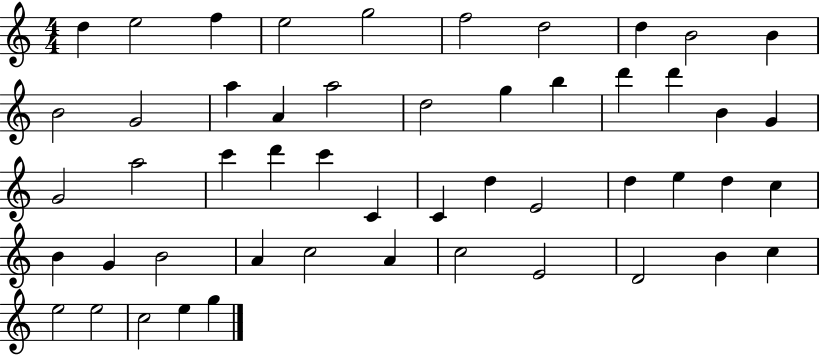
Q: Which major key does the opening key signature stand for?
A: C major